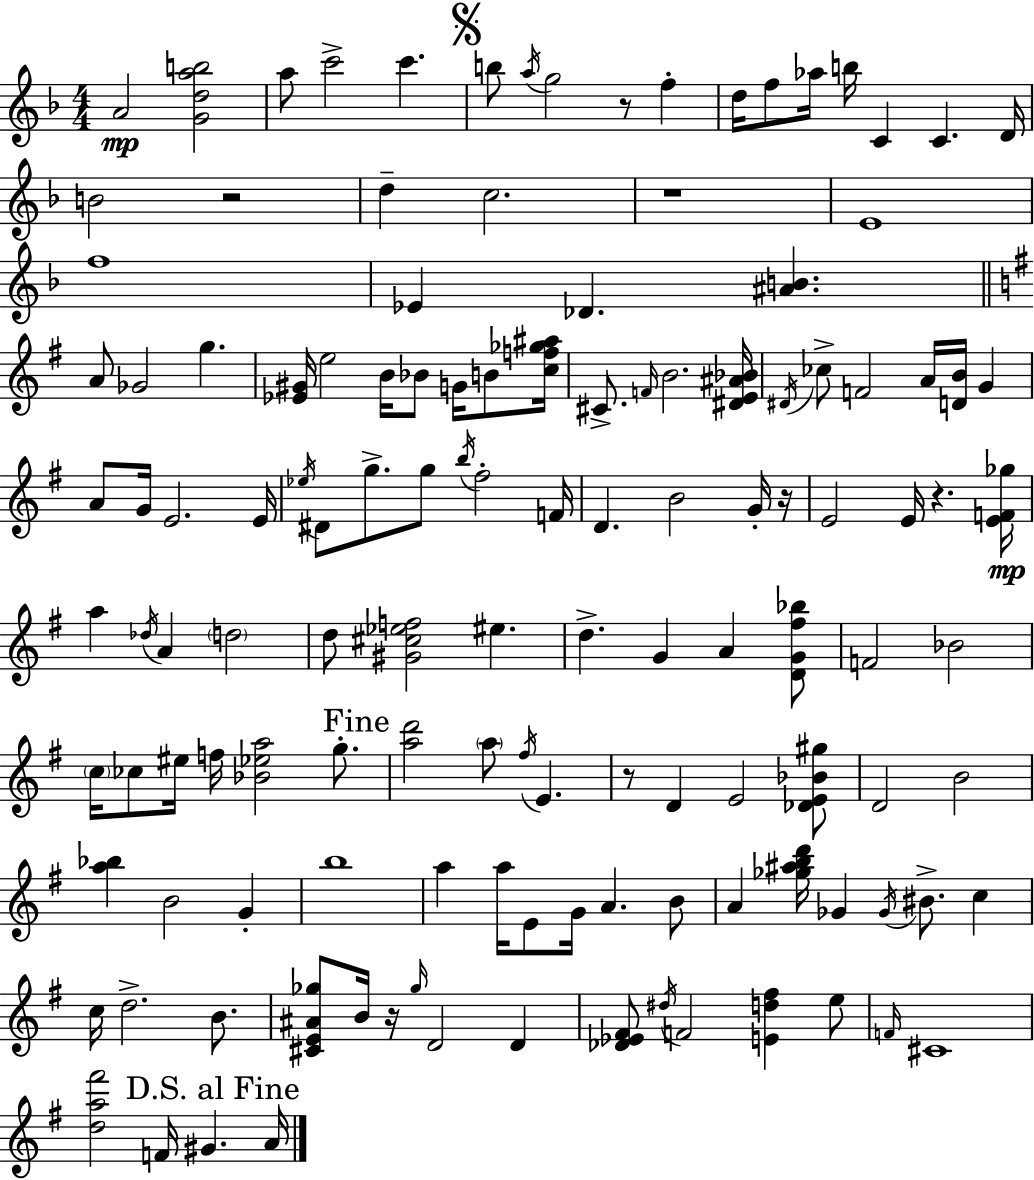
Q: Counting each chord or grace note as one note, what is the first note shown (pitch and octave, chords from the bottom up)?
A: A4